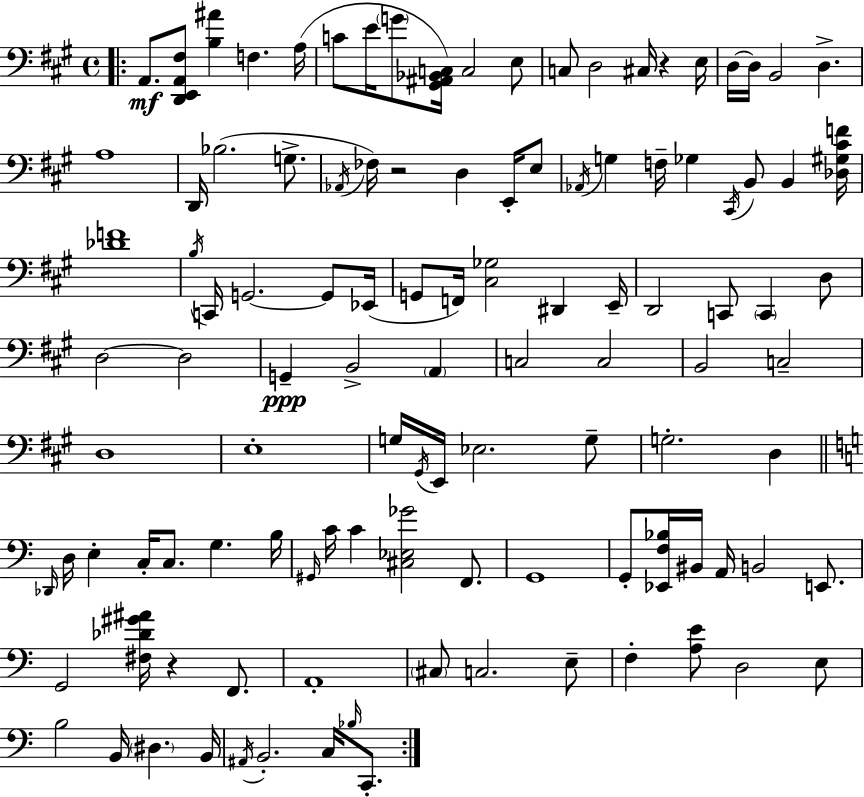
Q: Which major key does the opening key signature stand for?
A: A major